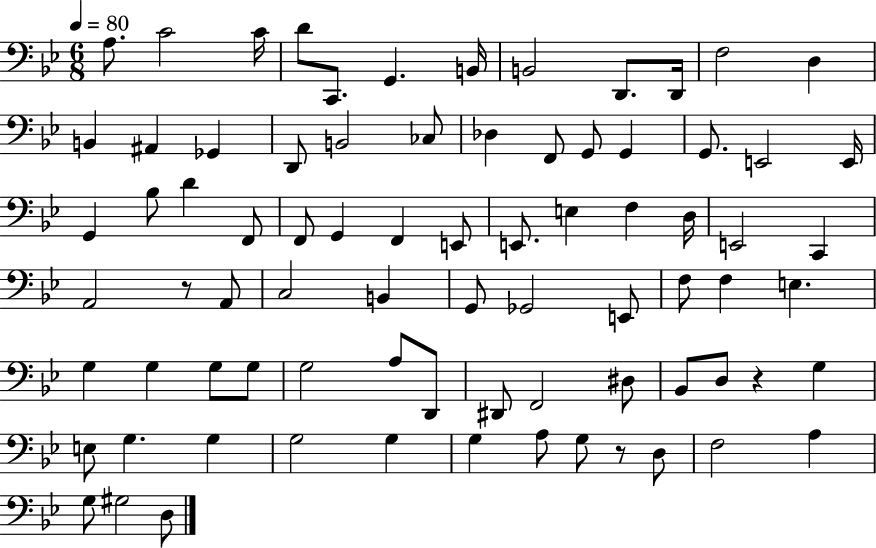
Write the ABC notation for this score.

X:1
T:
M:6/8
L:1/8
Q:1/4=80
K:Bb clef=bass
A,3/2 C4 C/2 | D C,,3/2 G,,3 =B,,/2 | =B,,4 D,,3/2 D,,/2 | F,4 D,2 |
=B,,2 ^A,,2 _G,,2 | D,, =B,,4 _C, | _D,2 F,, G,, G,,2 | G,,3/2 =E,,4 =E,,/2 |
G,,2 B, D2 F,, | F,, G,,2 F,,2 =E,, | =E,,3/2 =E,2 F,2 D,/2 | =E,,4 C,,2 |
A,,4 z A,, | C,4 =B,,2 | G,, _G,,4 =E,, | F, F,2 =E,3 |
G,2 G,2 G, G, | G,4 A, D,, | ^D,, F,,4 ^D, | B,, D, z2 G,2 |
=E, G,3 G,2 | G,4 G,2 | G,2 A, G, z D, | F,4 A,2 |
G, ^G,4 D, |]